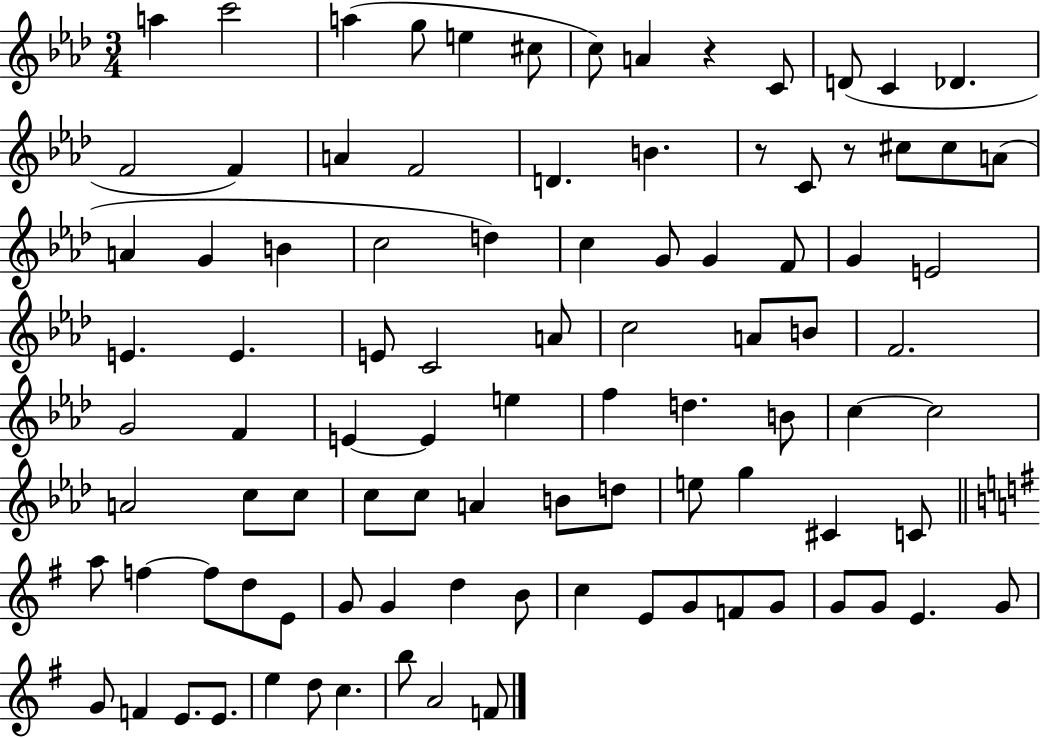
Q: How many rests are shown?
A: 3